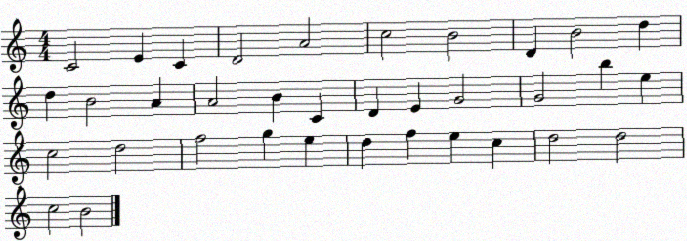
X:1
T:
M:4/4
L:1/8
K:C
C4 E2 C2 | D4 A4 | c4 B4 | D2 B4 d2 |
d2 B4 A2 | A4 B2 C2 | D2 E2 G4 | G4 b2 e2 |
c4 d4 | f4 g2 e2 | d2 f2 e2 c2 | d4 d4 |
c4 B4 |]